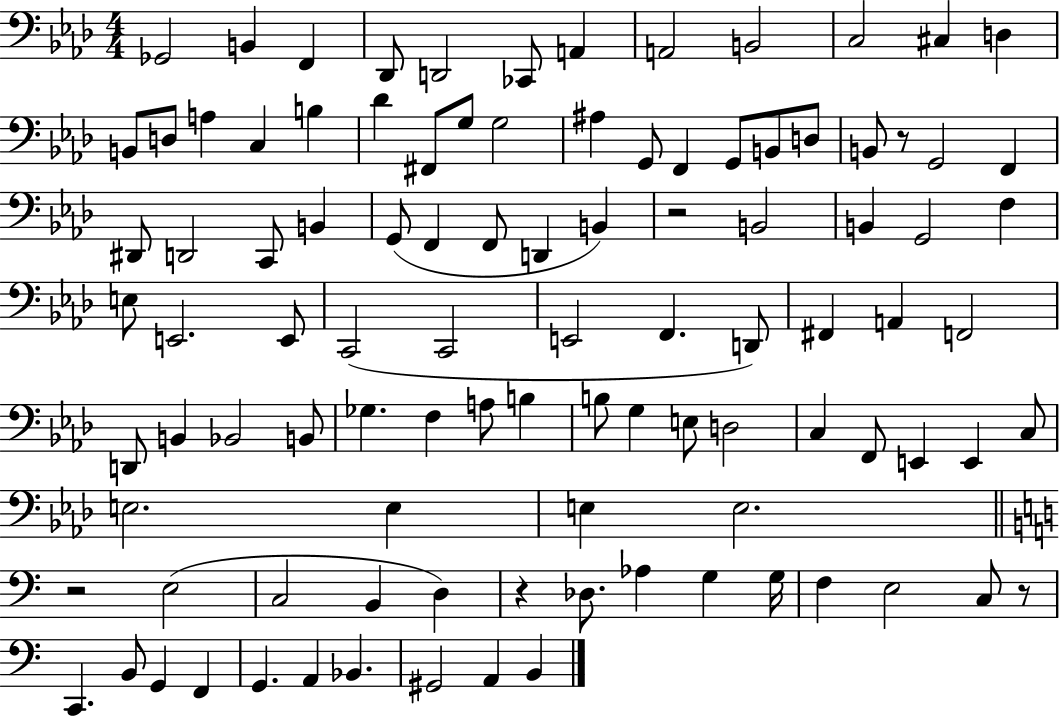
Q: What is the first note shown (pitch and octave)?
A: Gb2